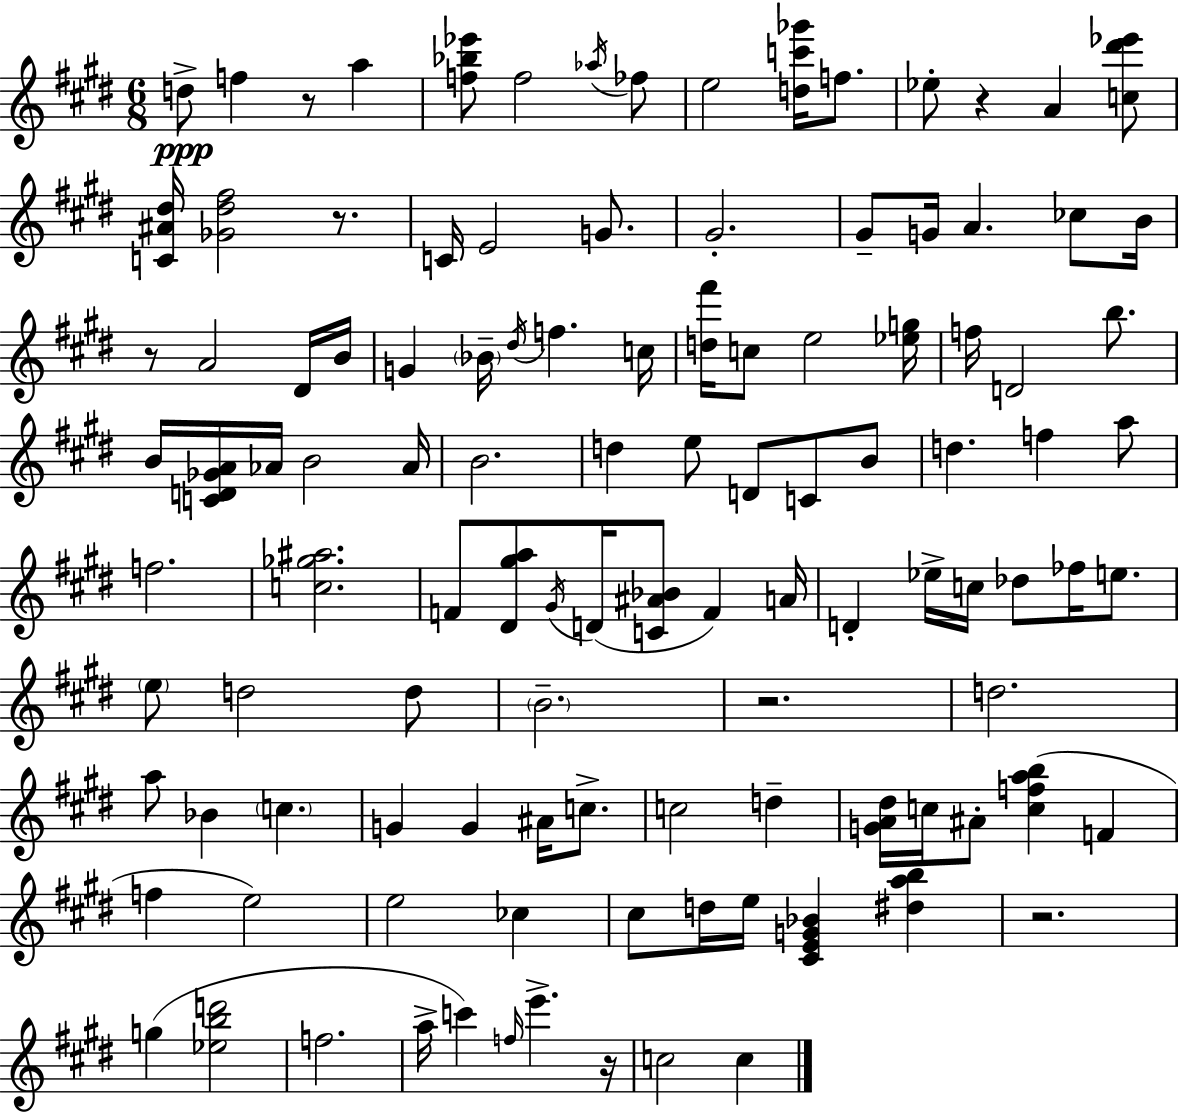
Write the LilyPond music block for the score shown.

{
  \clef treble
  \numericTimeSignature
  \time 6/8
  \key e \major
  d''8->\ppp f''4 r8 a''4 | <f'' bes'' ees'''>8 f''2 \acciaccatura { aes''16 } fes''8 | e''2 <d'' c''' ges'''>16 f''8. | ees''8-. r4 a'4 <c'' dis''' ees'''>8 | \break <c' ais' dis''>16 <ges' dis'' fis''>2 r8. | c'16 e'2 g'8. | gis'2.-. | gis'8-- g'16 a'4. ces''8 b'16 | \break r8 a'2 dis'16 b'16 | g'4 \parenthesize bes'16-- \acciaccatura { dis''16 } f''4. c''16 | <d'' fis'''>16 c''8 e''2 <ees'' g''>16 | f''16 d'2 b''8. | \break b'16 <c' d' ges' a'>16 aes'16 b'2 aes'16 | b'2. | d''4 e''8 d'8 c'8 b'8 | d''4. f''4 a''8 | \break f''2. | <c'' ges'' ais''>2. | f'8 <dis' gis'' a''>8 \acciaccatura { gis'16 } d'16( <c' ais' bes'>8 f'4) a'16 | d'4-. ees''16-> c''16 des''8 fes''16 e''8. | \break \parenthesize e''8 d''2 d''8 | \parenthesize b'2.-- | r2. | d''2. | \break a''8 bes'4 \parenthesize c''4. | g'4 g'4 ais'16 c''8.-> | c''2 d''4-- | <g' a' dis''>16 c''16 ais'8-. <c'' f'' a'' b''>4( f'4 | \break f''4 e''2) | e''2 ces''4 | cis''8 d''16 e''16 <cis' e' g' bes'>4 <dis'' a'' b''>4 | r2. | \break g''4( <ees'' b'' d'''>2 | f''2. | a''16-> c'''4) \grace { f''16 } e'''4.-> r16 | c''2 c''4 | \break \bar "|."
}